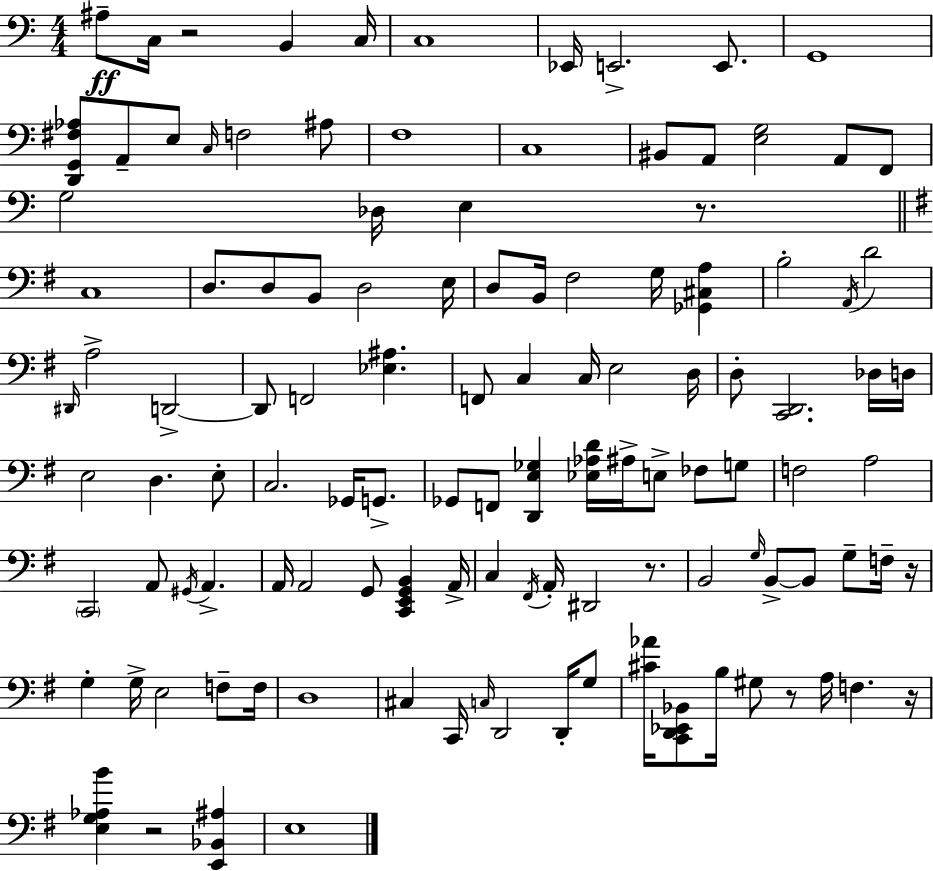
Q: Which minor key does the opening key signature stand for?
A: A minor